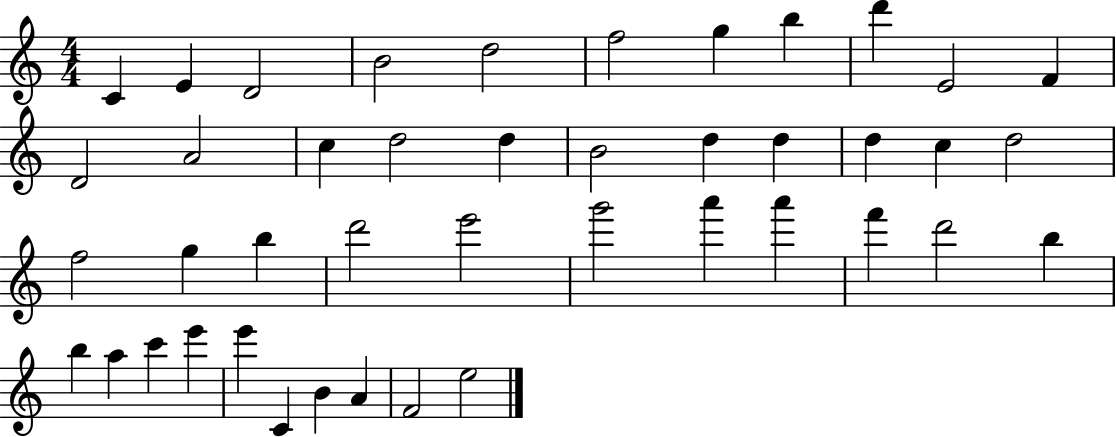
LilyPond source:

{
  \clef treble
  \numericTimeSignature
  \time 4/4
  \key c \major
  c'4 e'4 d'2 | b'2 d''2 | f''2 g''4 b''4 | d'''4 e'2 f'4 | \break d'2 a'2 | c''4 d''2 d''4 | b'2 d''4 d''4 | d''4 c''4 d''2 | \break f''2 g''4 b''4 | d'''2 e'''2 | g'''2 a'''4 a'''4 | f'''4 d'''2 b''4 | \break b''4 a''4 c'''4 e'''4 | e'''4 c'4 b'4 a'4 | f'2 e''2 | \bar "|."
}